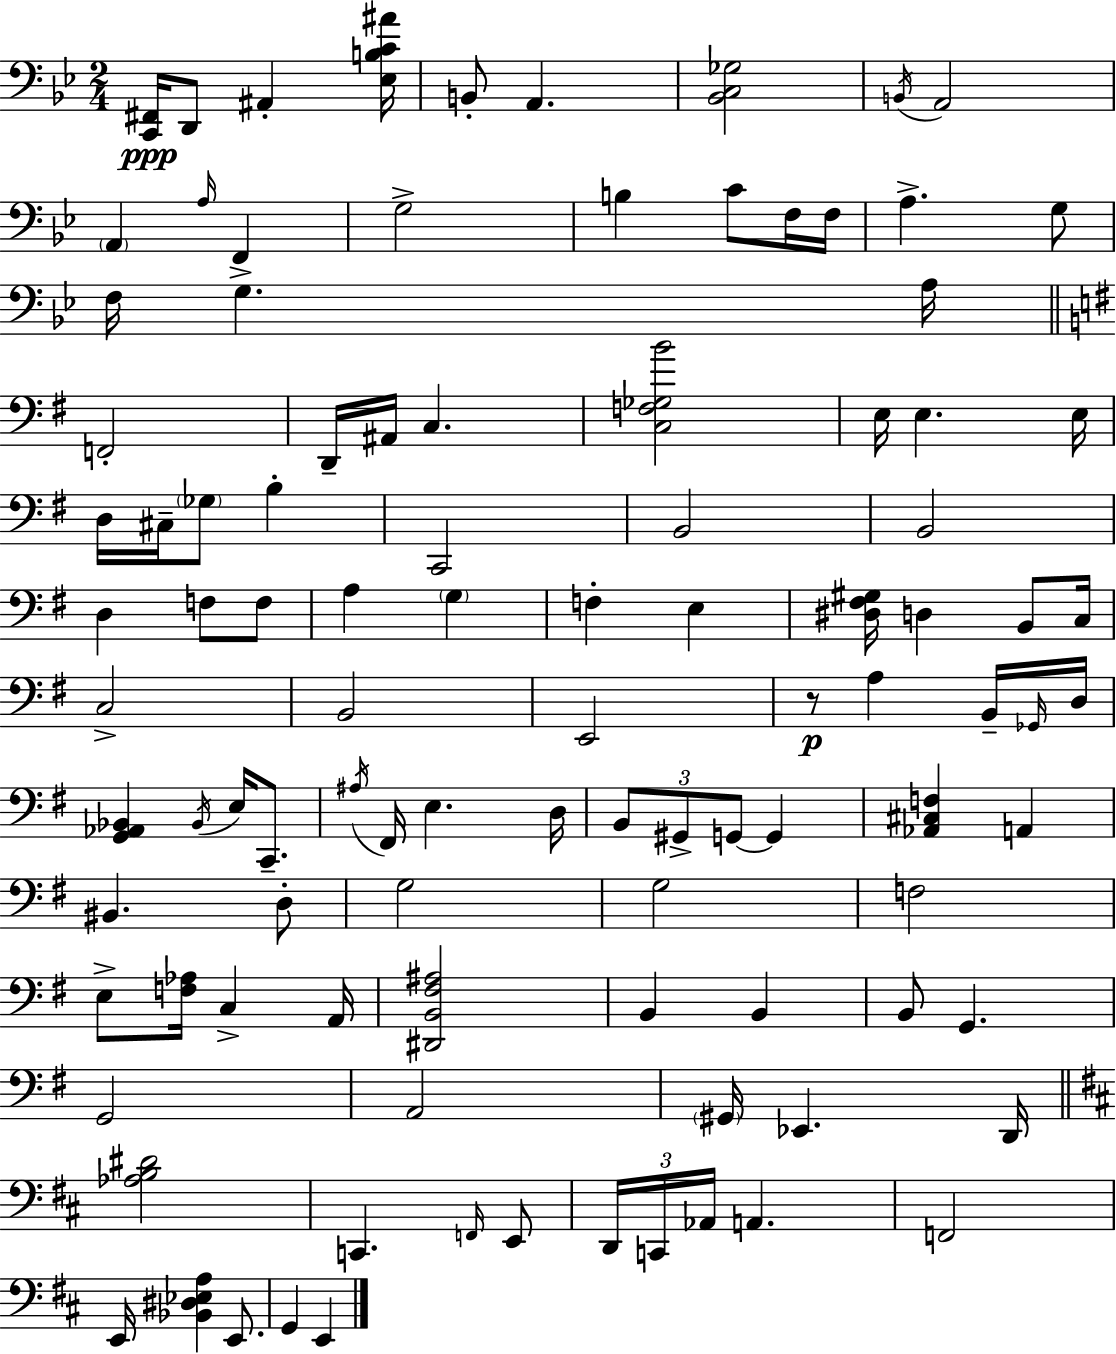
[C2,F#2]/s D2/e A#2/q [Eb3,B3,C4,A#4]/s B2/e A2/q. [Bb2,C3,Gb3]/h {B2/s} A2/h A2/q {A3/s} F2/q G3/h B3/q C4/e F3/s F3/s A3/q. G3/e F3/s G3/q. A3/s F2/h D2/s A#2/s C3/q. [C3,F3,Gb3,B4]/h E3/s E3/q. E3/s D3/s C#3/s Gb3/e B3/q C2/h B2/h B2/h D3/q F3/e F3/e A3/q G3/q F3/q E3/q [D#3,F#3,G#3]/s D3/q B2/e C3/s C3/h B2/h E2/h R/e A3/q B2/s {Gb2/s} D3/s [G2,Ab2,Bb2]/q {Bb2/s} E3/s C2/e. {A#3/s} F#2/s E3/q. D3/s 3(B2/e G#2/e G2/e) G2/q [Ab2,C#3,F3]/q A2/q B#2/q. D3/e G3/h G3/h F3/h E3/e [F3,Ab3]/s C3/q A2/s [D#2,B2,F#3,A#3]/h B2/q B2/q B2/e G2/q. G2/h A2/h G#2/s Eb2/q. D2/s [Ab3,B3,D#4]/h C2/q. {F2/s} E2/e 3(D2/s C2/s Ab2/s) A2/q. F2/h E2/s [Bb2,D#3,Eb3,A3]/q E2/e. G2/q E2/q